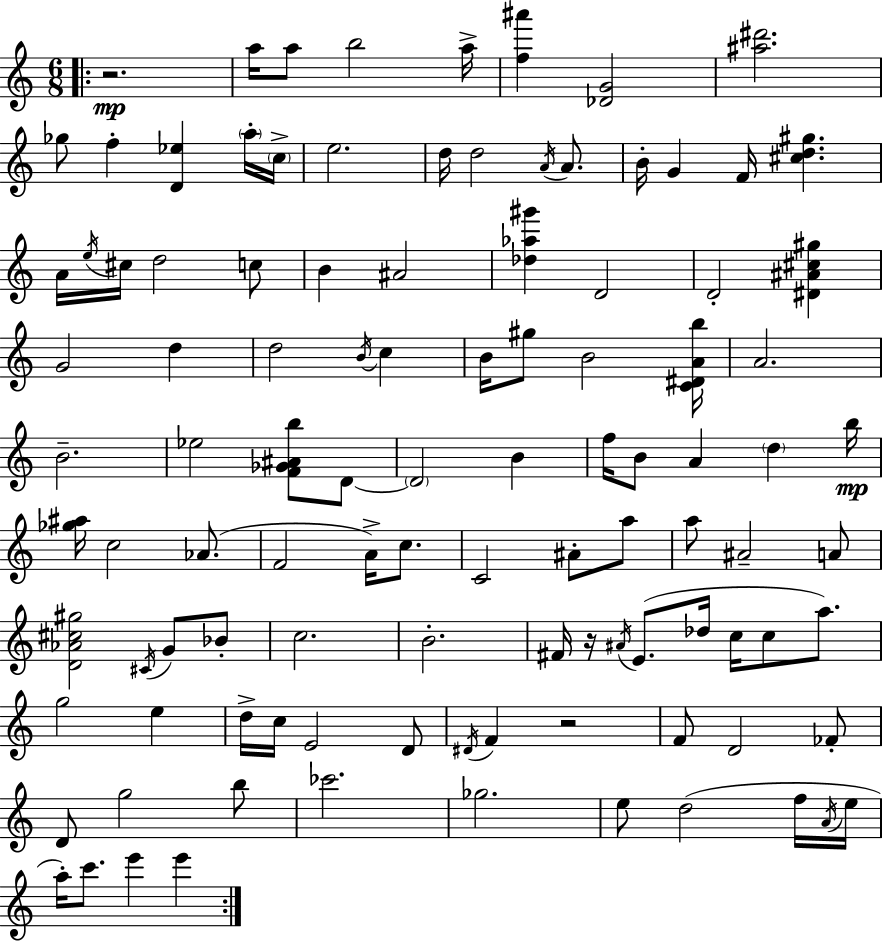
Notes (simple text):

R/h. A5/s A5/e B5/h A5/s [F5,A#6]/q [Db4,G4]/h [A#5,D#6]/h. Gb5/e F5/q [D4,Eb5]/q A5/s C5/s E5/h. D5/s D5/h {A4/s} A4/e. B4/s G4/q F4/s [C#5,D5,G#5]/q. A4/s {E5/s} C#5/s D5/h C5/e B4/q A#4/h [Db5,Ab5,G#6]/q D4/h D4/h [D#4,A#4,C#5,G#5]/q G4/h D5/q D5/h {B4/s} C5/q B4/s G#5/e B4/h [C4,D#4,A4,B5]/s A4/h. B4/h. Eb5/h [F4,Gb4,A#4,B5]/e D4/e D4/h B4/q F5/s B4/e A4/q D5/q B5/s [Gb5,A#5]/s C5/h Ab4/e. F4/h A4/s C5/e. C4/h A#4/e A5/e A5/e A#4/h A4/e [D4,Ab4,C#5,G#5]/h {C#4/s} G4/e Bb4/e C5/h. B4/h. F#4/s R/s {A#4/s} E4/e. Db5/s C5/s C5/e A5/e. G5/h E5/q D5/s C5/s E4/h D4/e {D#4/s} F4/q R/h F4/e D4/h Fb4/e D4/e G5/h B5/e Cb6/h. Gb5/h. E5/e D5/h F5/s {A4/s} E5/s A5/s C6/e. E6/q E6/q